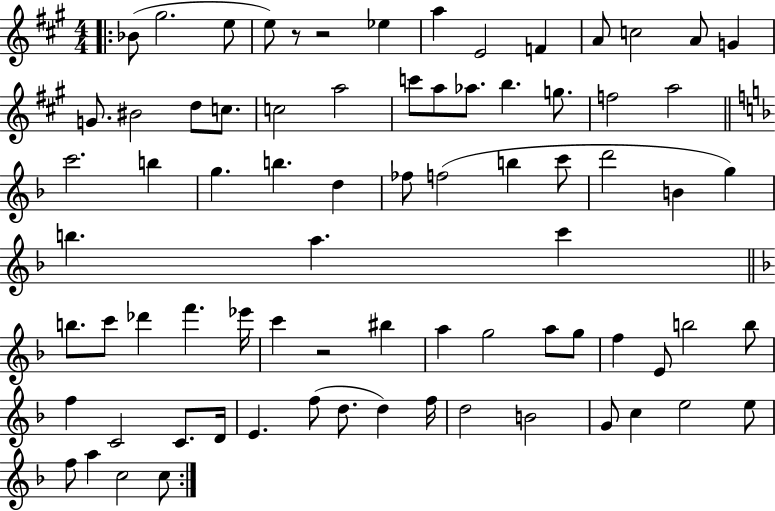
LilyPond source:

{
  \clef treble
  \numericTimeSignature
  \time 4/4
  \key a \major
  \repeat volta 2 { \bar ".|:" bes'8( gis''2. e''8 | e''8) r8 r2 ees''4 | a''4 e'2 f'4 | a'8 c''2 a'8 g'4 | \break g'8. bis'2 d''8 c''8. | c''2 a''2 | c'''8 a''8 aes''8. b''4. g''8. | f''2 a''2 | \break \bar "||" \break \key d \minor c'''2. b''4 | g''4. b''4. d''4 | fes''8 f''2( b''4 c'''8 | d'''2 b'4 g''4) | \break b''4. a''4. c'''4 | \bar "||" \break \key d \minor b''8. c'''8 des'''4 f'''4. ees'''16 | c'''4 r2 bis''4 | a''4 g''2 a''8 g''8 | f''4 e'8 b''2 b''8 | \break f''4 c'2 c'8. d'16 | e'4. f''8( d''8. d''4) f''16 | d''2 b'2 | g'8 c''4 e''2 e''8 | \break f''8 a''4 c''2 c''8 | }
}